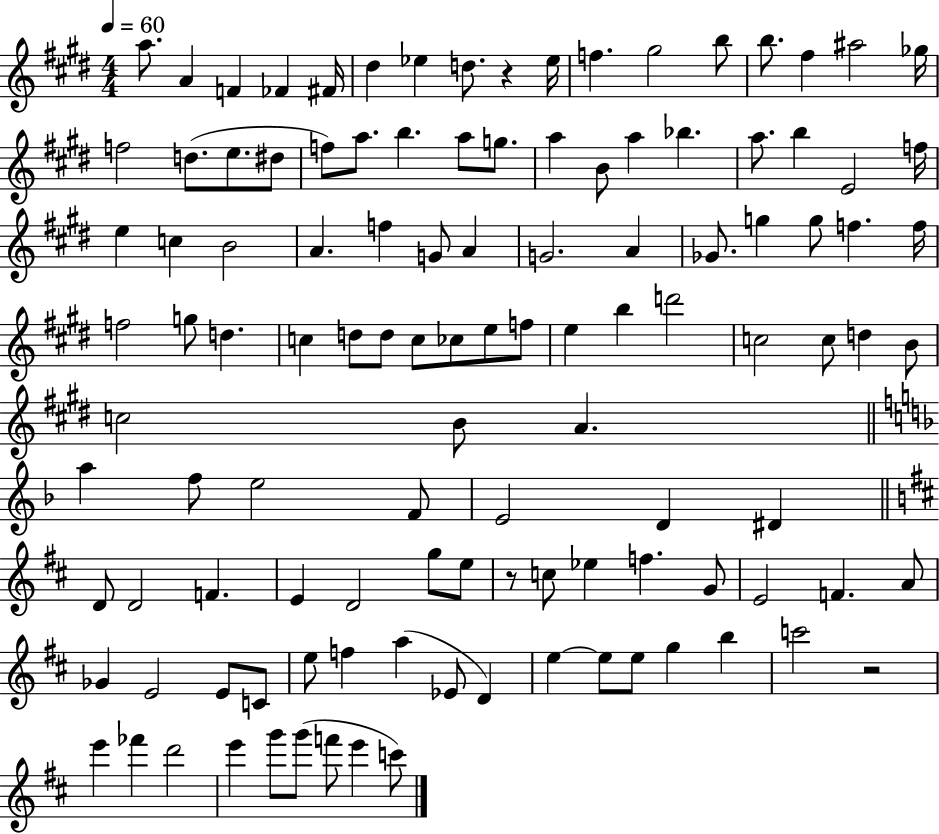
X:1
T:
M:4/4
L:1/8
Q:1/4=60
K:E
a3/2 A2 =F2 _F2 ^F/2 | d2 _e2 =d3/2 z2 _e/2 | =f3 g4 b | b3/2 f2 ^a4 _g/2 |
=f4 (=d3/2 e3/2 ^d | =f) a3/2 b3 a =g3/2 | a2 B a2 _b3 | a3/2 b2 E4 =f/2 |
e2 =c2 B4 | A3 =f2 =G A2 | =G6 A2 | _G3/2 =g2 =g =f3 =f/2 |
=f4 =g =d3 | =c2 =d =d =c _c e =f | e2 b2 =d'4 | =c4 =c =d2 B |
=c4 B A3 ||
K:Dm
a2 f e4 F | E4 D2 ^D2 ||
K:D
D D4 =F3 | E2 D4 g e | z =c _e2 =f3 G | E4 =F3 A |
_G2 E4 E =C | e =f2 (a2 _E D2) | e2- e e g2 b2 | =c'4 z4 |
e'2 _f'2 d'4 | e'2 g' (g' =f' e'2 =c') |]